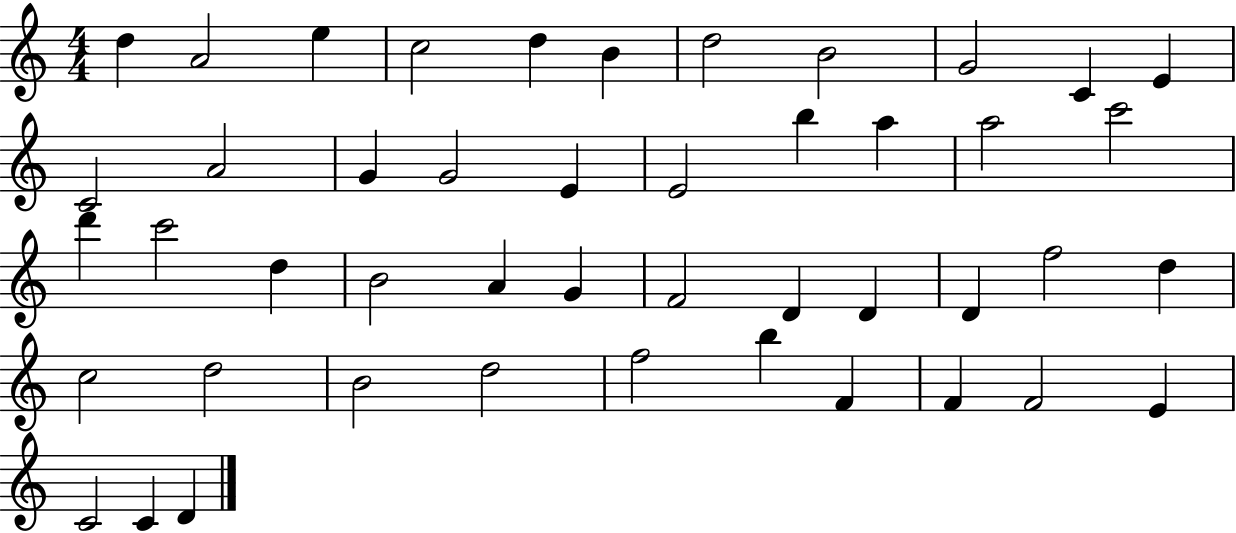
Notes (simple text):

D5/q A4/h E5/q C5/h D5/q B4/q D5/h B4/h G4/h C4/q E4/q C4/h A4/h G4/q G4/h E4/q E4/h B5/q A5/q A5/h C6/h D6/q C6/h D5/q B4/h A4/q G4/q F4/h D4/q D4/q D4/q F5/h D5/q C5/h D5/h B4/h D5/h F5/h B5/q F4/q F4/q F4/h E4/q C4/h C4/q D4/q